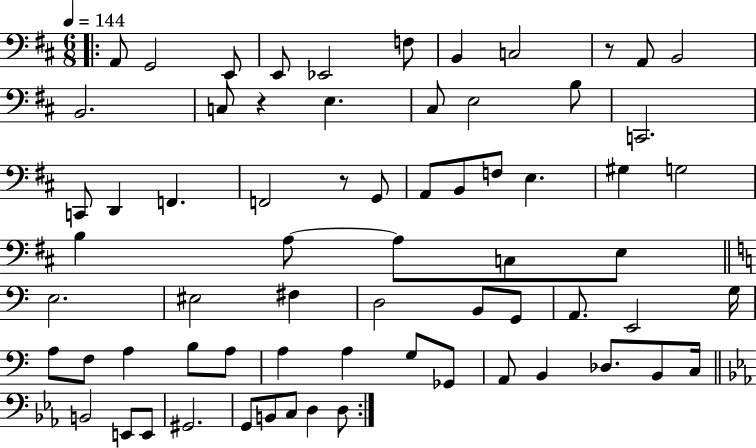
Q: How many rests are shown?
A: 3